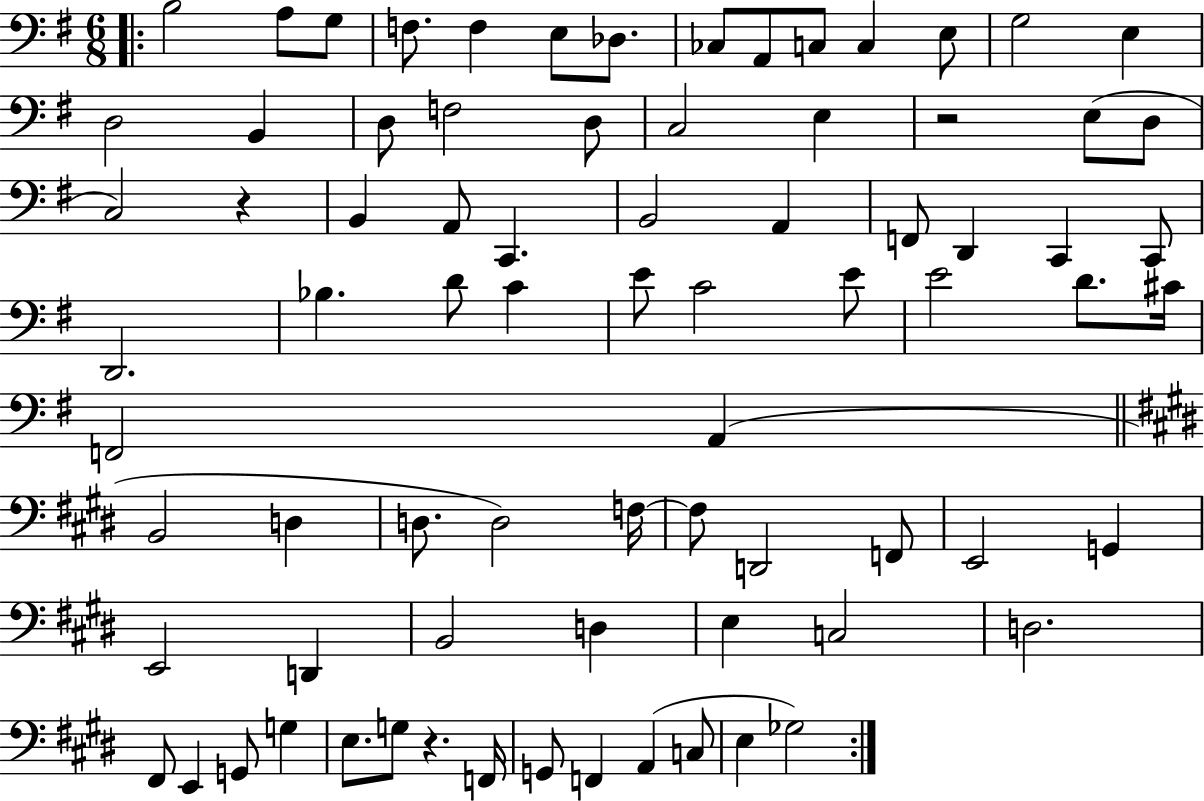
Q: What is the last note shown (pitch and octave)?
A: Gb3